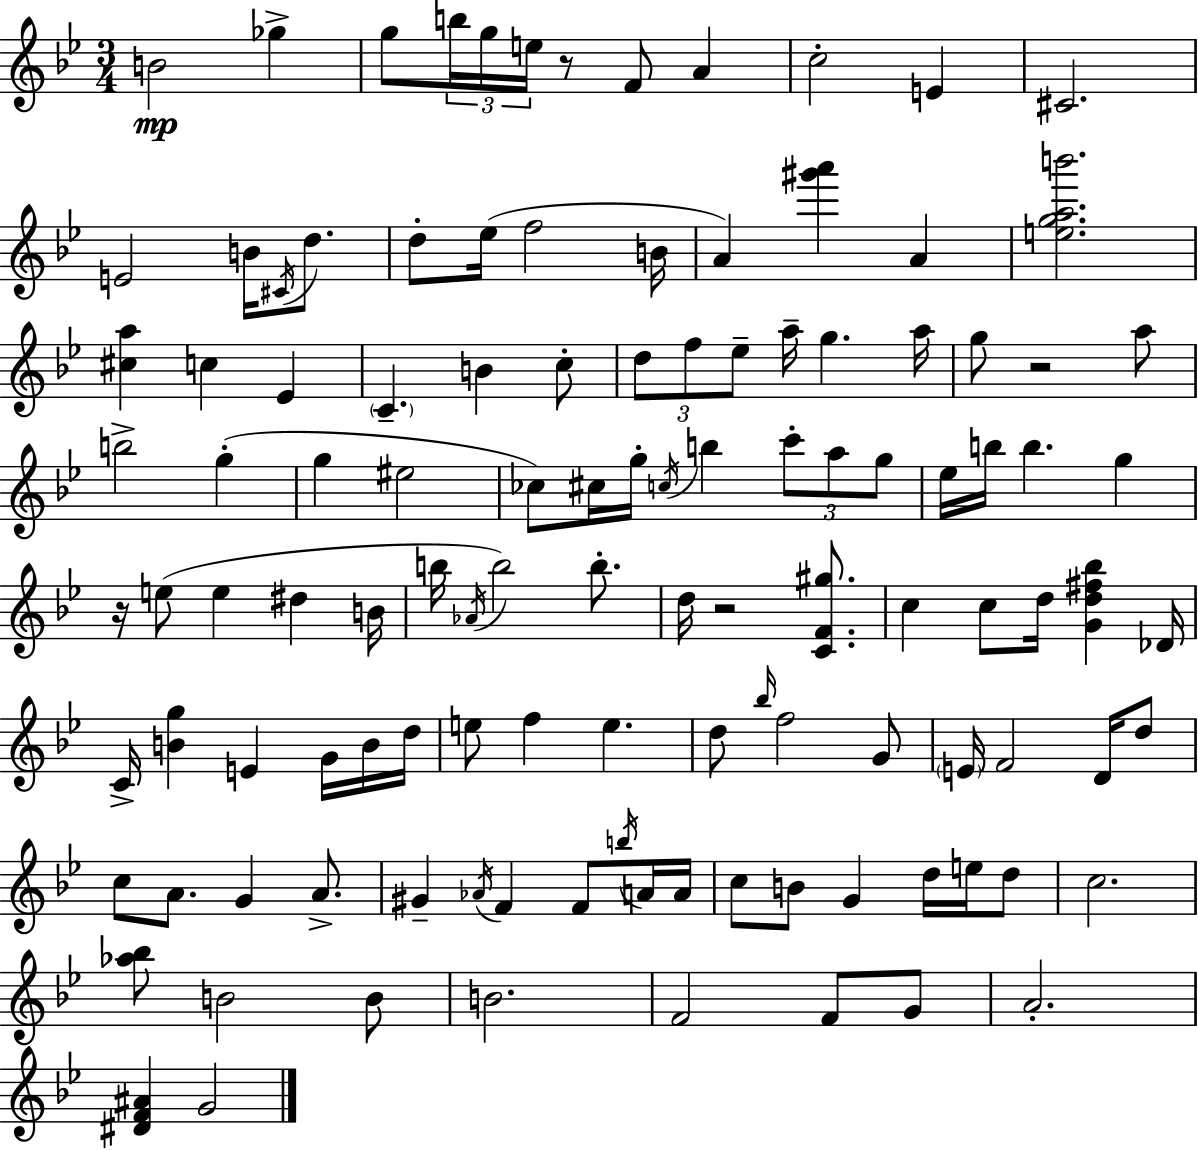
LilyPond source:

{
  \clef treble
  \numericTimeSignature
  \time 3/4
  \key bes \major
  b'2\mp ges''4-> | g''8 \tuplet 3/2 { b''16 g''16 e''16 } r8 f'8 a'4 | c''2-. e'4 | cis'2. | \break e'2 b'16 \acciaccatura { cis'16 } d''8. | d''8-. ees''16( f''2 b'16 | a'4) <gis''' a'''>4 a'4 | <e'' g'' a'' b'''>2. | \break <cis'' a''>4 c''4 ees'4 | \parenthesize c'4.-- b'4 c''8-. | \tuplet 3/2 { d''8 f''8 ees''8-- } a''16-- g''4. a''16 | g''8 r2 a''8 | \break b''2-> g''4-.( | g''4 eis''2 | ces''8) cis''16 g''16-. \acciaccatura { c''16 } b''4 \tuplet 3/2 { c'''8-. a''8 g''8 } | ees''16 b''16 b''4. g''4 | \break r16 e''8( e''4 dis''4 b'16 | b''16 \acciaccatura { aes'16 }) b''2 b''8.-. | d''16 r2 <c' f' gis''>8. | c''4 c''8 d''16 <g' d'' fis'' bes''>4 des'16 | \break c'16-> <b' g''>4 e'4 g'16 b'16 d''16 | e''8 f''4 e''4. | d''8 \grace { bes''16 } f''2 g'8 | \parenthesize e'16 f'2 d'16 d''8 | \break c''8 a'8. g'4 a'8.-> | gis'4-- \acciaccatura { aes'16 } f'4 f'8 \acciaccatura { b''16 } a'16 a'16 | c''8 b'8 g'4 d''16 e''16 d''8 | c''2. | \break <aes'' bes''>8 b'2 b'8 | b'2. | f'2 f'8 g'8 | a'2.-. | \break <dis' f' ais'>4 g'2 | \bar "|."
}